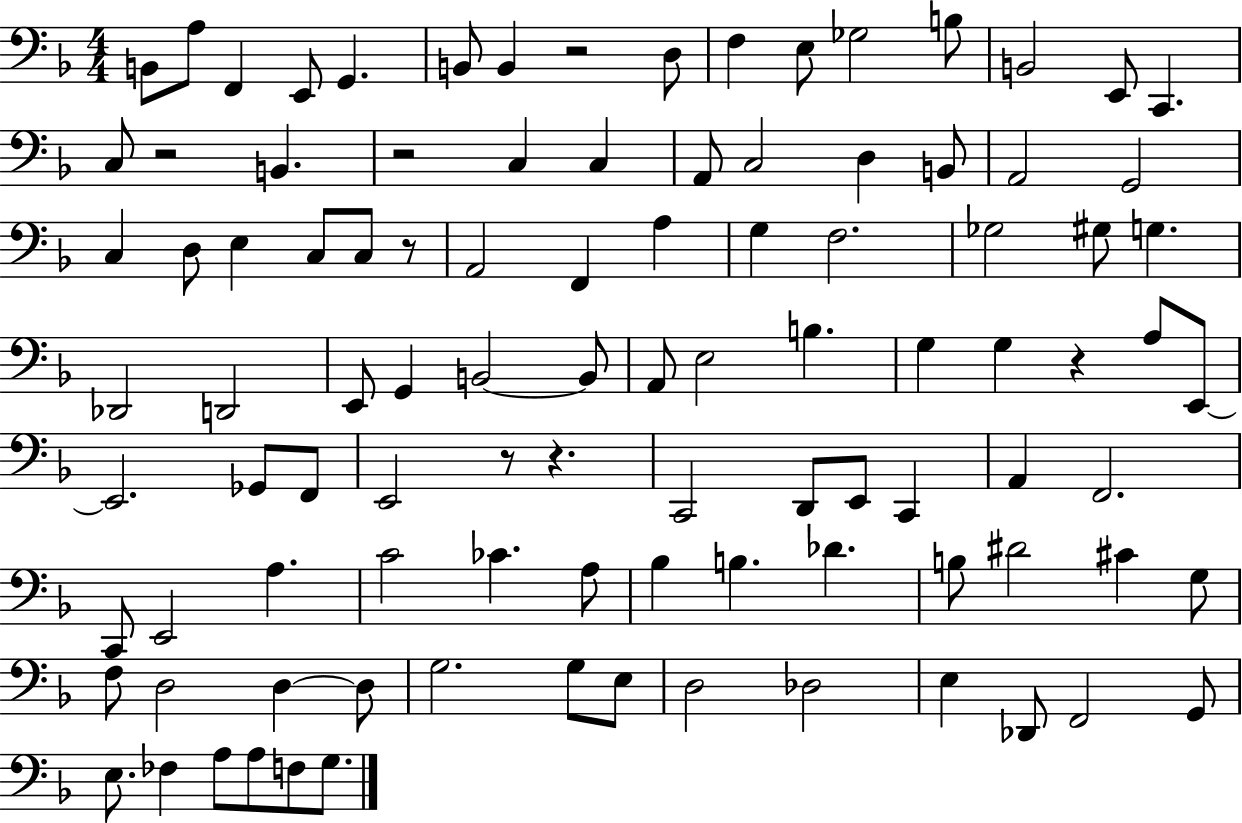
B2/e A3/e F2/q E2/e G2/q. B2/e B2/q R/h D3/e F3/q E3/e Gb3/h B3/e B2/h E2/e C2/q. C3/e R/h B2/q. R/h C3/q C3/q A2/e C3/h D3/q B2/e A2/h G2/h C3/q D3/e E3/q C3/e C3/e R/e A2/h F2/q A3/q G3/q F3/h. Gb3/h G#3/e G3/q. Db2/h D2/h E2/e G2/q B2/h B2/e A2/e E3/h B3/q. G3/q G3/q R/q A3/e E2/e E2/h. Gb2/e F2/e E2/h R/e R/q. C2/h D2/e E2/e C2/q A2/q F2/h. C2/e E2/h A3/q. C4/h Cb4/q. A3/e Bb3/q B3/q. Db4/q. B3/e D#4/h C#4/q G3/e F3/e D3/h D3/q D3/e G3/h. G3/e E3/e D3/h Db3/h E3/q Db2/e F2/h G2/e E3/e. Fb3/q A3/e A3/e F3/e G3/e.